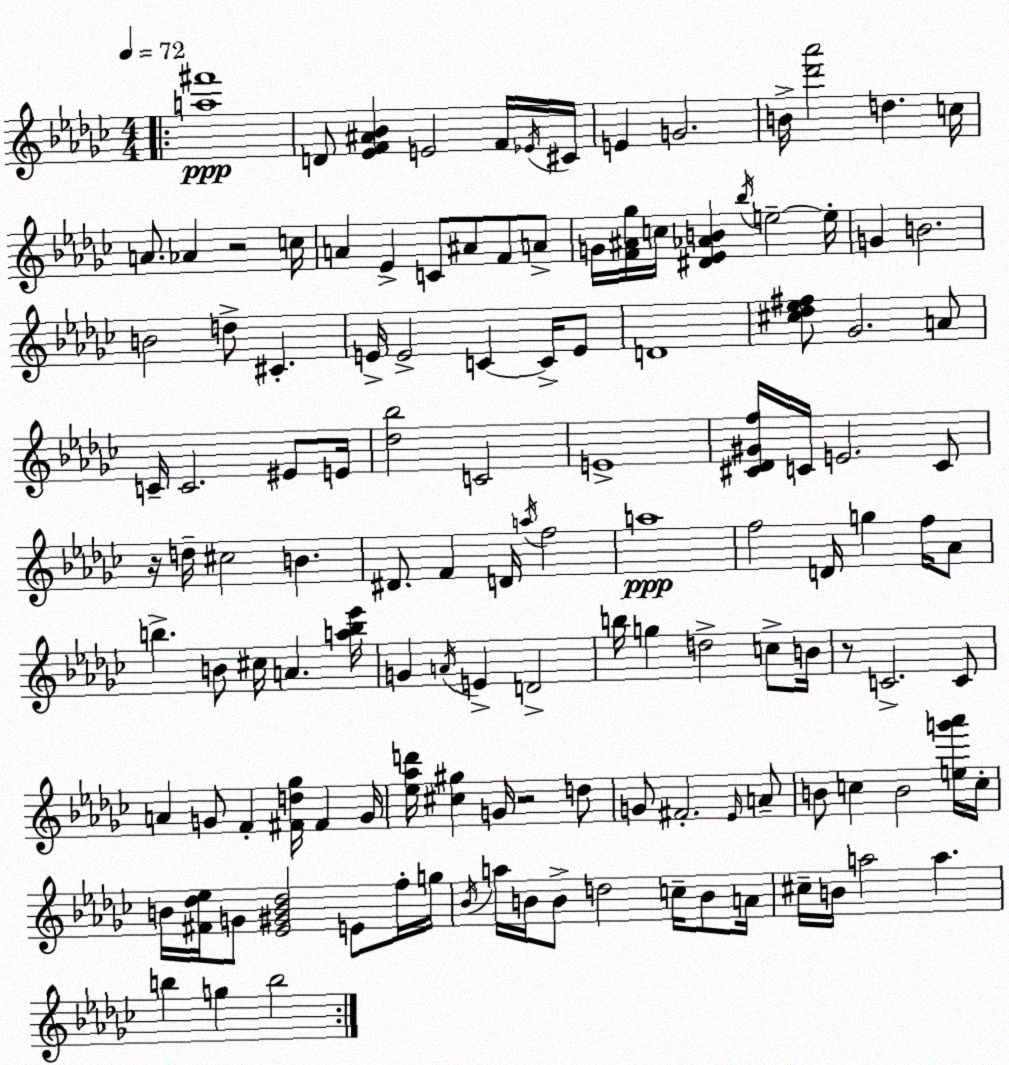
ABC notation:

X:1
T:
M:4/4
L:1/8
Q:1/4=72
K:Ebm
|: !ppp![=a^f']8 | =D [EF^AB]2 =E4 F/2 {/_E/2} ^C/2 | =E2 =G6 | !accent!=B/2 [d'a']4 =d3 =c/2 |
=A3/2 _A2 z4 =c/2 | =A2 !accent!E2 =C ^A F !accent!=A | =G/2 [F^A_g]/2 =c/2 [^DE_A=B]2 {/_b/2} !tenuto!=e4- .=e/2 | =G2 =B6 |
=B4 !accent!=d .^C3 | !accent!=E/2 !accent!=E4 =C2- !accent!=C/2 =E | =D8 | [^cde^f] G6 =A |
!tenuto!=C/2 =C6 ^E =E/2 | [db]4 =C4 | !accent!=E8 | [^CD^Gf]/2 =C/2 =E6 =C |
z/2 !tenuto!=d/2 ^c4 =B3 | ^D3/2 F2 =D/2 {/=a/2} f4 | !ppp!=a8 | f4 =D/2 =g2 f/2 A |
!accent!=b3 =B ^c/2 =A3 [=a=be']/2 | =G2 {/=A/2} !accent!=E2 !accent!=D4 | =b/2 =g2 !accent!=d4 !accent!=c =B/2 | z !accent!=C6 =C |
=A2 =G .F2 [^F=d_g]/2 ^F2 =G/2 | [ea=d']/2 [^c^g]2 =G/2 z4 =d | =G .^F6 {E/2} !tenuto!=A | =B =c2 =B4 [=e=g'a']/2 .=c/2 |
=B/2 [^Fde]/2 =G [E^G=Bd]4 =E .=f/2 =g/2 | {/B/2} =a/2 =B/2 !accent!=B =d4 !tenuto!=c/2 =B =A/2 | !tenuto!^c/2 =B/2 =a4 =a3 | =b2 =g2 =b4 :|